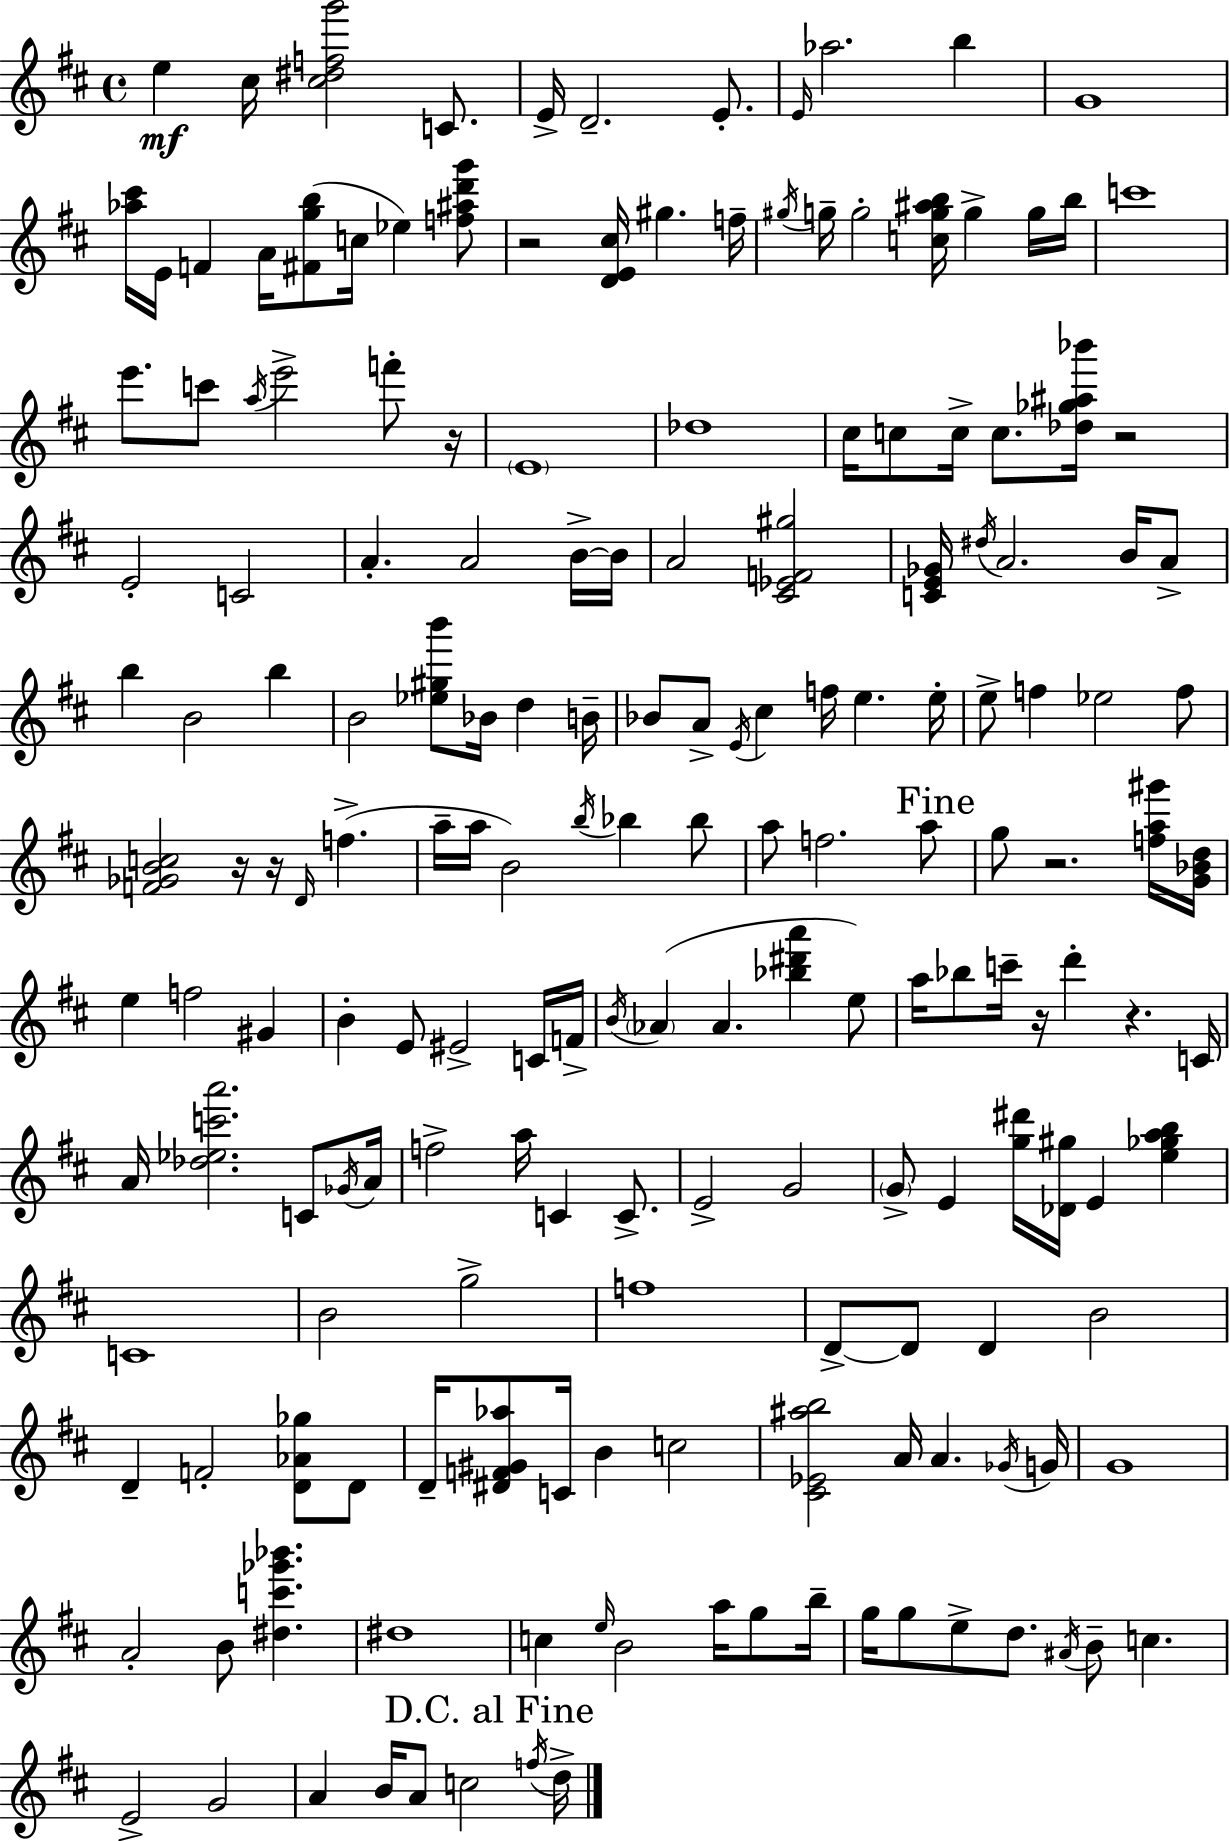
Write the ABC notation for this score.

X:1
T:
M:C
L:1/8
K:D
!mf!e2 c/2 [c^d=fg']4 =C3/2 | !accent!E/2 !tenuto!D6 .E3/2 | {E/2} _a6 b2 | G8 |
[_ac']/2 E/2 =F2 =A/2 ([^Fgb] =c/2 _e2) [=f^ad'g'] | z4 [DEc]/2 ^g3 !tenuto!=f/2 | {/^g/2} !tenuto!=g/2 .=g4 [=c=g^ab]/2 !accent!=g2 =g/2 b/2 | =c'8 |
e'3/2 =c' {/a/2} !accent!e'4 .=f' z/2 | E8 | _d8 | c/2 =c !accent!=c/2 =c3/2 [_d_g^a_b']/2 z4 |
.E4 =C4 | .A3 A4 !accent!B/2- B/2 | A4 [C_E=F^g]4 | [=CE_G]/2 {/^d/2} A6 B/2 !accent!A |
b2 B4 b2 | B4 [_e^gb'] _B/2 d2 !tenuto!=B/2 | _B !accent!A {/E/2} c2 =f/2 e3 .e/2 | !accent!e =f2 _e4 =f |
[=F_GB=c]4 z/2 z/2 {D/2} (!accent!=f3 | !tenuto!a/2 a/2 B4) {/b/2} _b2 _b | a =f6 a "^Fine"| g z6 [=fa^g']/2 [=G_Bd]/2 |
e2 =f4 ^G2 | .B2 E !accent!^E4 =C/2 !accent!=F/2 | {/B/2} (_A2 _A3 [_b^d'=a']2 e) | a/2 _b !tenuto!=c'/2 z/2 .d'2 z3 =C/2 |
A/2 [_d_e=c'a']6 =C {/_G/2} A/2 | !accent!=f4 a/2 =C2 !accent!=C3/2 | !accent!E4 G4 | !accent!G E2 [g^d']/2 [_D^g]/2 E2 [e_gab]2 |
=C8 | B4 !accent!g4 | =f8 | !accent!D- D D2 B4 |
!tenuto!D2 .=F4 [D_A_g] D | !tenuto!D/2 [^D=F^G_a] =C/2 B2 =c4 | [C_E^ab]4 =A/2 =A3 {/_G/2} =G/2 | G8 |
.A4 B [^d=c'_g'_b']3 | ^d8 | =c2 {e/2} B4 a/2 g !tenuto!b/2 | g/2 g !accent!e d3/2 {/^A/2} !tenuto!B =c3 |
!accent!E4 G4 | A2 B/2 A =c4 {/=f/2} !accent!d/2 "^D.C. al Fine"|]